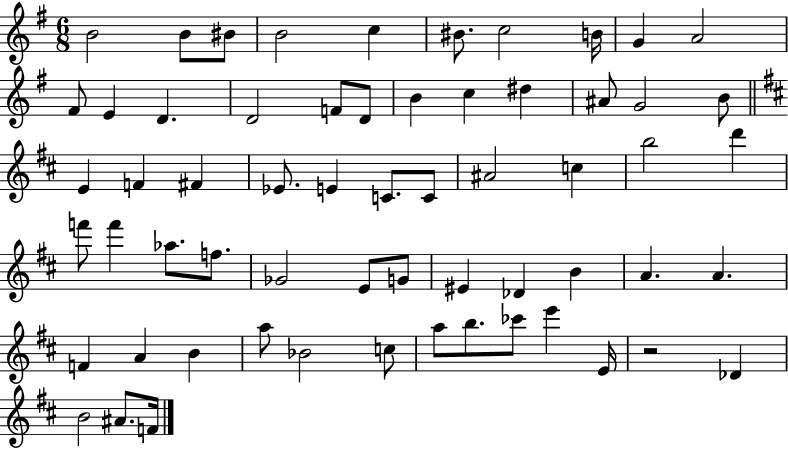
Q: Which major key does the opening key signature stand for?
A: G major